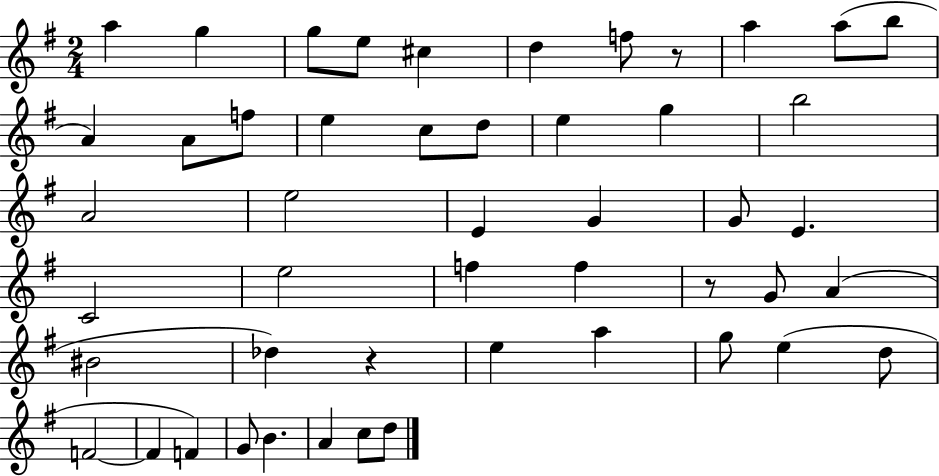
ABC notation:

X:1
T:
M:2/4
L:1/8
K:G
a2 g2 | g e ^c2 | d2 =f z | a2 (a b |
A2) A =f | e2 c d | e2 g2 | b4 |
A4 | e4 | E2 G2 | G E3 |
C4 | e4 | =f2 =f2 | z G (A2 |
^B4 | _d2) z2 | e2 a2 | g (e2 d |
=F4- | =F2 =F2) | G B3 | A2 c d |]